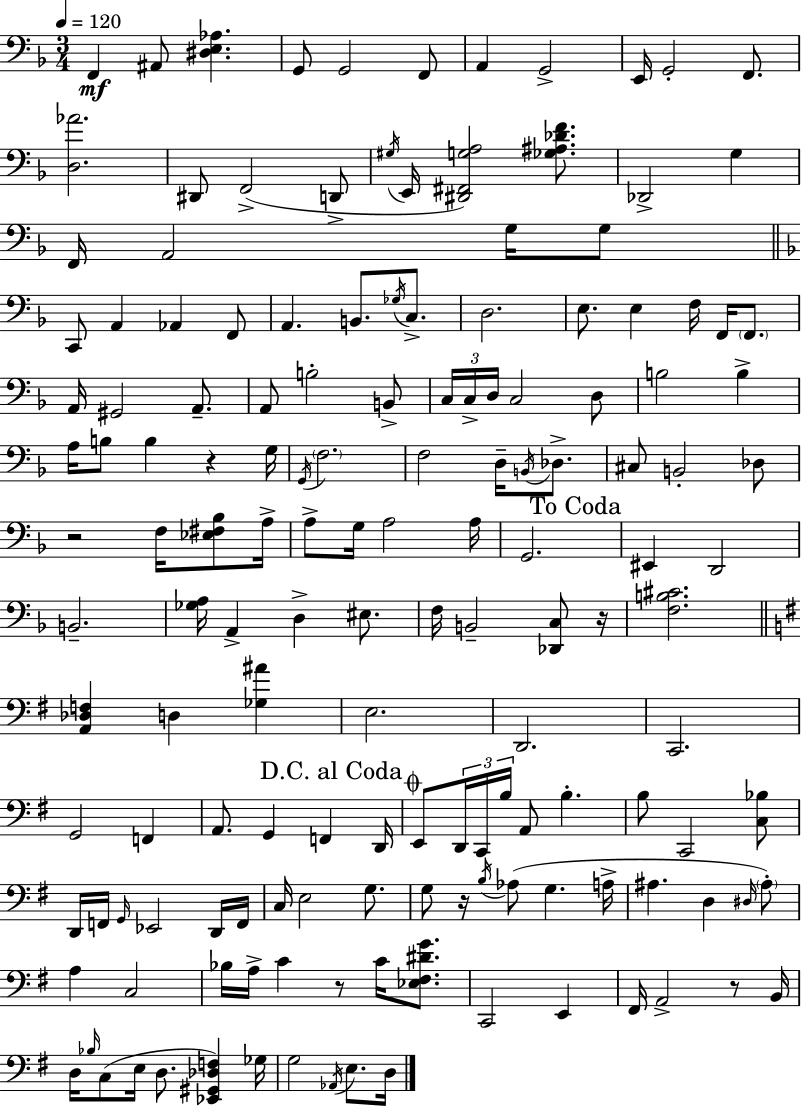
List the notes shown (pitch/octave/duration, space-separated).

F2/q A#2/e [D#3,E3,Ab3]/q. G2/e G2/h F2/e A2/q G2/h E2/s G2/h F2/e. [D3,Ab4]/h. D#2/e F2/h D2/e {G#3/s} E2/s [D#2,F#2,G3,A3]/h [Gb3,A#3,Db4,F4]/e. Db2/h G3/q F2/s A2/h G3/s G3/e C2/e A2/q Ab2/q F2/e A2/q. B2/e. {Gb3/s} C3/e. D3/h. E3/e. E3/q F3/s F2/s F2/e. A2/s G#2/h A2/e. A2/e B3/h B2/e 3(C3/s C3/s D3/s) C3/h D3/e B3/h B3/q A3/s B3/e B3/q R/q G3/s {G2/s} F3/h. F3/h D3/s {B2/s} Db3/e. C#3/e B2/h Db3/e R/h F3/s [Eb3,F#3,Bb3]/e A3/s A3/e G3/s A3/h A3/s G2/h. E#2/q D2/h B2/h. [Gb3,A3]/s A2/q D3/q E#3/e. F3/s B2/h [Db2,C3]/e R/s [F3,B3,C#4]/h. [A2,Db3,F3]/q D3/q [Gb3,A#4]/q E3/h. D2/h. C2/h. G2/h F2/q A2/e. G2/q F2/q D2/s E2/e 3(D2/s C2/s B3/s) A2/e B3/q. B3/e C2/h [C3,Bb3]/e D2/s F2/s {G2/s} Eb2/h D2/s F2/s C3/s E3/h G3/e. G3/e R/s {B3/s} Ab3/e G3/q. A3/s A#3/q. D3/q {D#3/s} A#3/e A3/q C3/h Bb3/s A3/s C4/q R/e C4/s [Eb3,F#3,D#4,G4]/e. C2/h E2/q F#2/s A2/h R/e B2/s D3/s {Bb3/s} C3/e E3/s D3/e. [Eb2,G#2,Db3,F3]/q Gb3/s G3/h {Ab2/s} E3/e. D3/s